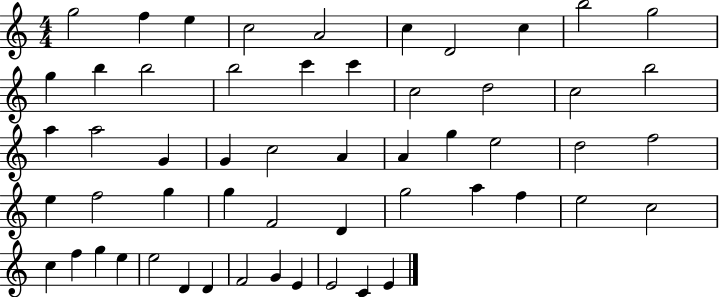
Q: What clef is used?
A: treble